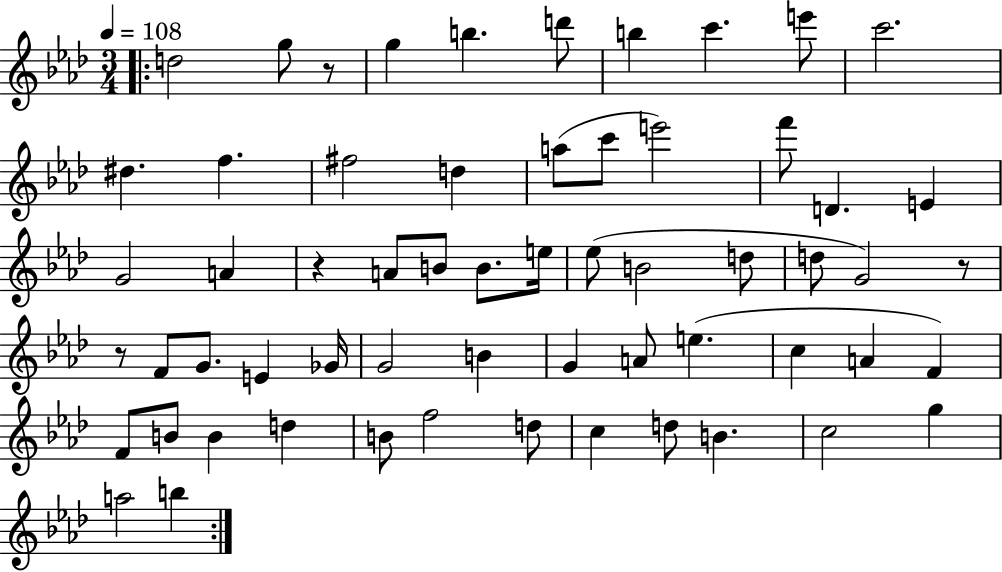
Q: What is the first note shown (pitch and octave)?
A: D5